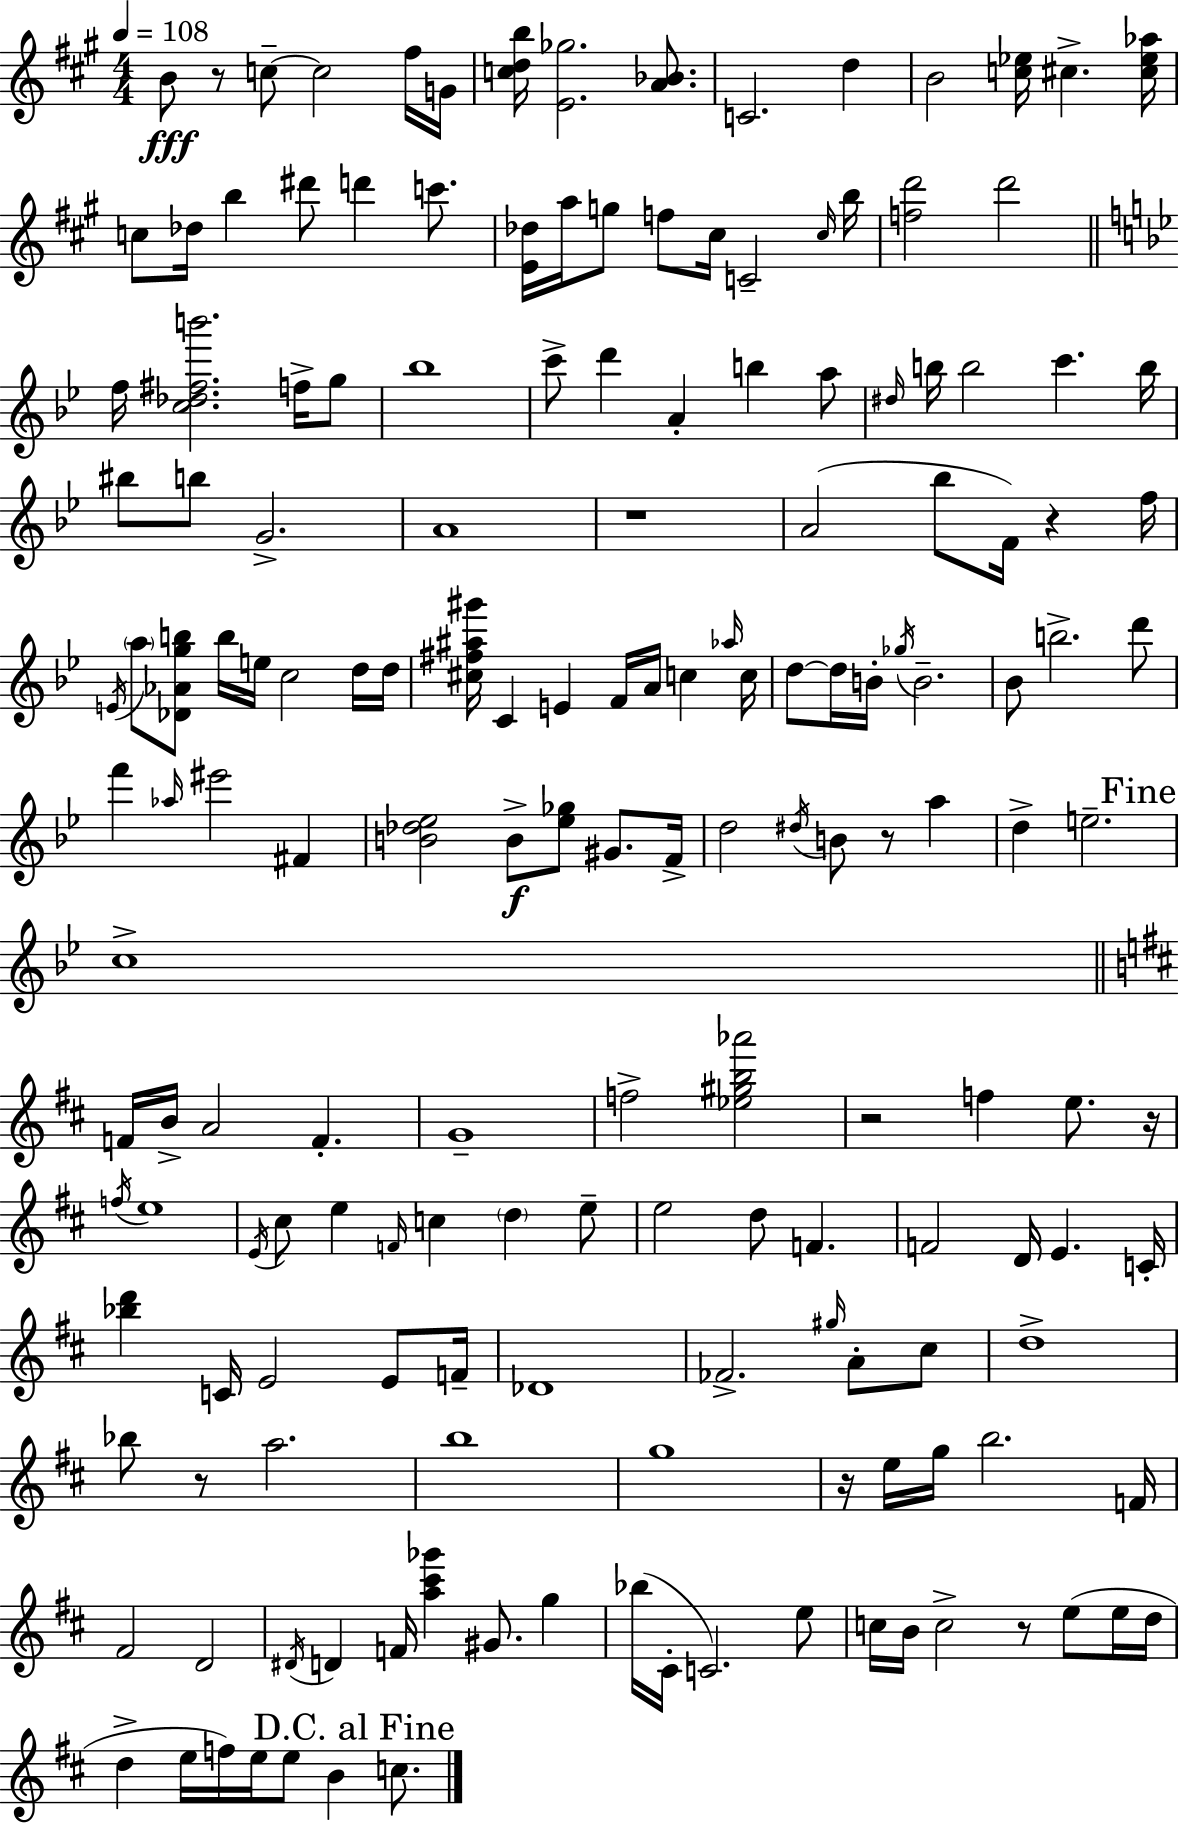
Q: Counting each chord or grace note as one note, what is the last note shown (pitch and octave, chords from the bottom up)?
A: C5